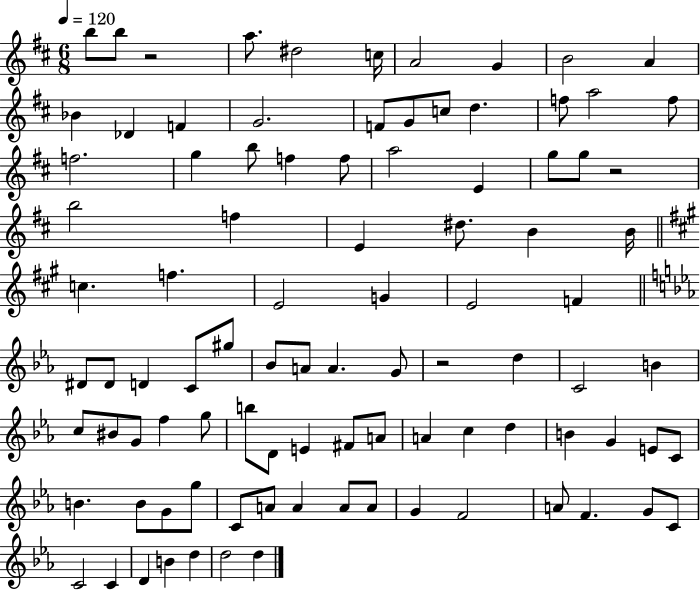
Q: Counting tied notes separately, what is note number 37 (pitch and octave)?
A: F5